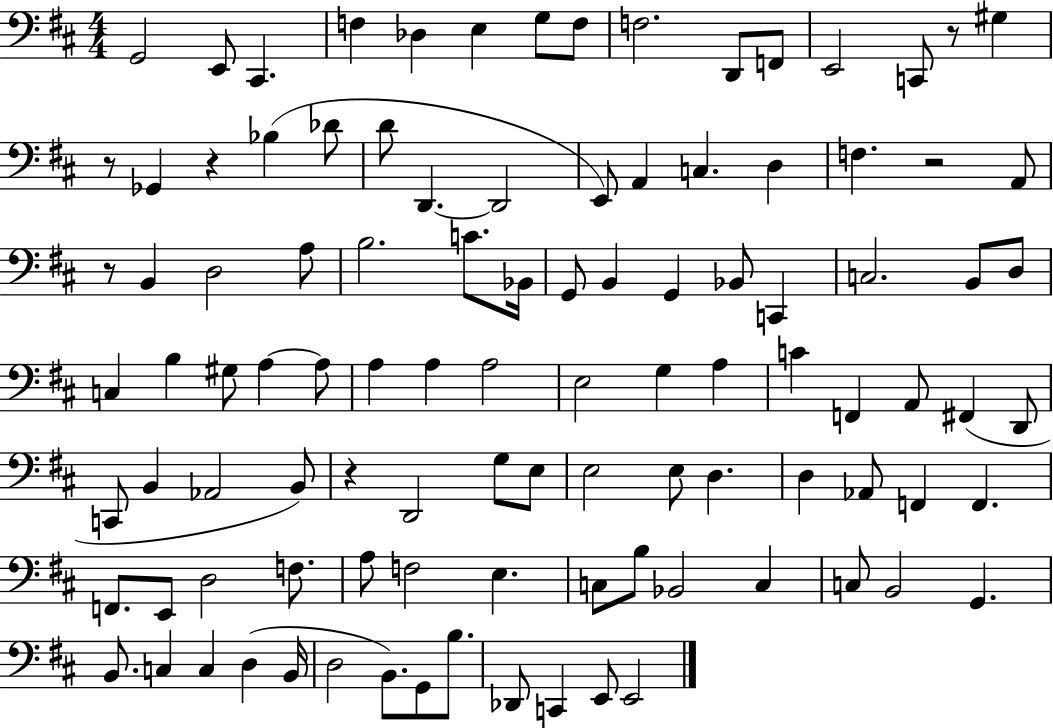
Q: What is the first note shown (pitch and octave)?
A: G2